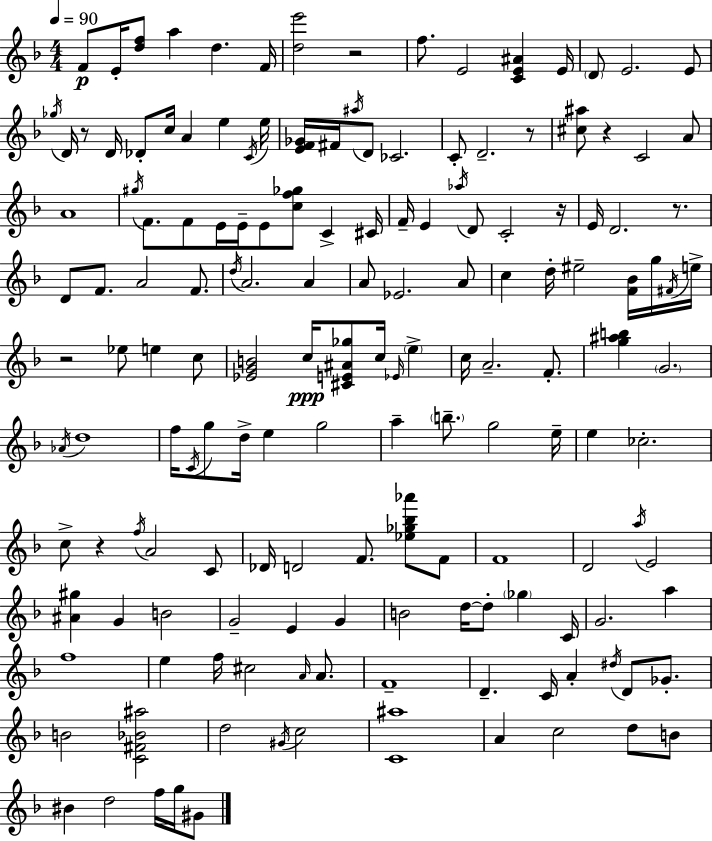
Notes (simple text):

F4/e E4/s [D5,F5]/e A5/q D5/q. F4/s [D5,E6]/h R/h F5/e. E4/h [C4,E4,A#4]/q E4/s D4/e E4/h. E4/e {Gb5/s} D4/s R/e D4/s Db4/e C5/s A4/q E5/q {C4/s} E5/s [E4,F4,Gb4]/s F#4/s {A#5/s} D4/e Cb4/h. C4/e D4/h. R/e [C#5,A#5]/e R/q C4/h A4/e A4/w {G#5/s} F4/e. F4/e E4/s E4/s E4/e [C5,F5,Gb5]/e C4/q C#4/s F4/s E4/q {Ab5/s} D4/e C4/h R/s E4/s D4/h. R/e. D4/e F4/e. A4/h F4/e. {D5/s} A4/h. A4/q A4/e Eb4/h. A4/e C5/q D5/s E#5/h [F4,Bb4]/s G5/s {F#4/s} E5/s R/h Eb5/e E5/q C5/e [Eb4,G4,B4]/h C5/s [C#4,E4,A#4,Gb5]/e C5/s {Eb4/s} E5/q C5/s A4/h. F4/e. [G5,A#5,B5]/q G4/h. {Ab4/s} D5/w F5/s {C4/s} G5/e D5/s E5/q G5/h A5/q B5/e. G5/h E5/s E5/q Cb5/h. C5/e R/q {F5/s} A4/h C4/e Db4/s D4/h F4/e. [Eb5,Gb5,Bb5,Ab6]/e F4/e F4/w D4/h {A5/s} E4/h [A#4,G#5]/q G4/q B4/h G4/h E4/q G4/q B4/h D5/s D5/e Gb5/q C4/s G4/h. A5/q F5/w E5/q F5/s C#5/h {A4/s} A4/e. F4/w D4/q. C4/s A4/q {D#5/s} D4/e Gb4/e. B4/h [C4,F#4,Bb4,A#5]/h D5/h {G#4/s} C5/h [C4,A#5]/w A4/q C5/h D5/e B4/e B#4/q D5/h F5/s G5/s G#4/e